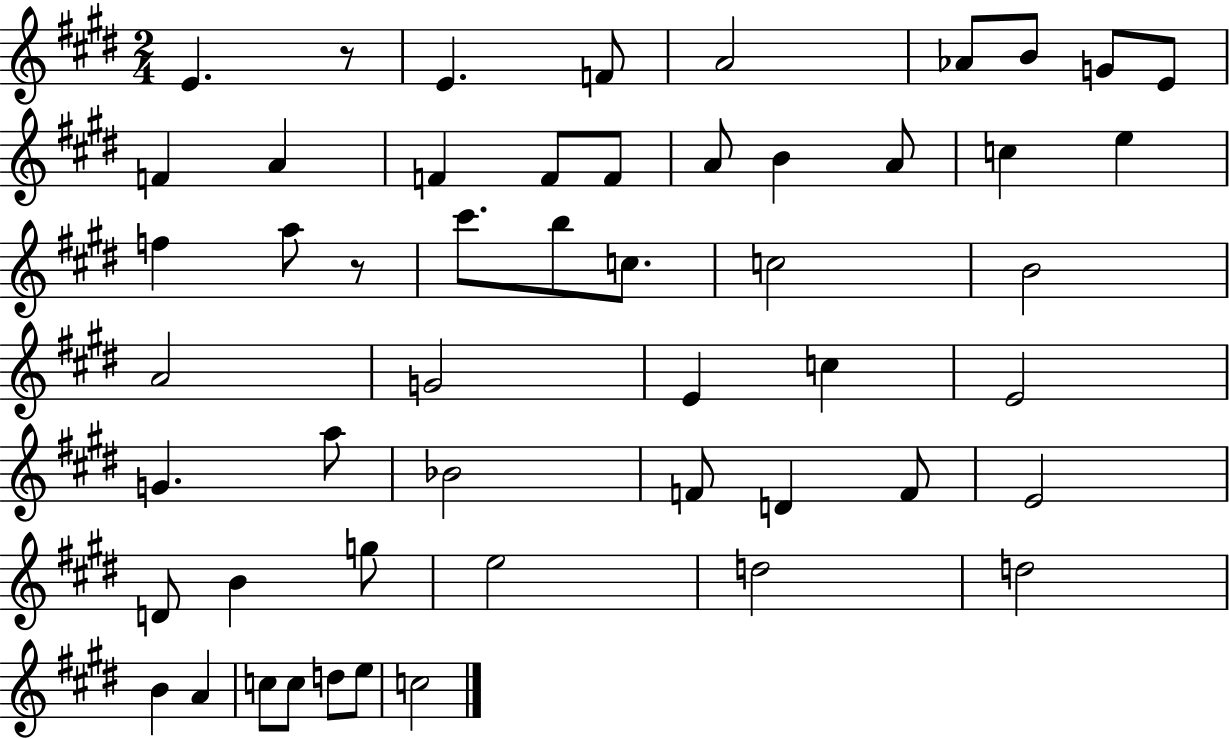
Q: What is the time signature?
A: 2/4